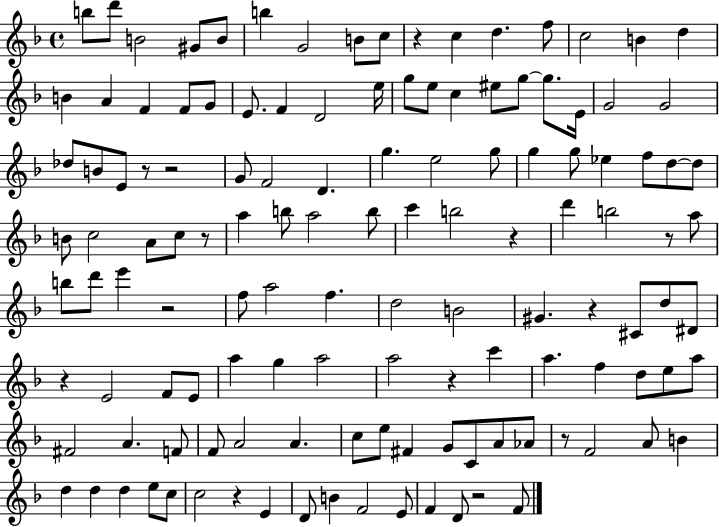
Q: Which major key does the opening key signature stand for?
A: F major